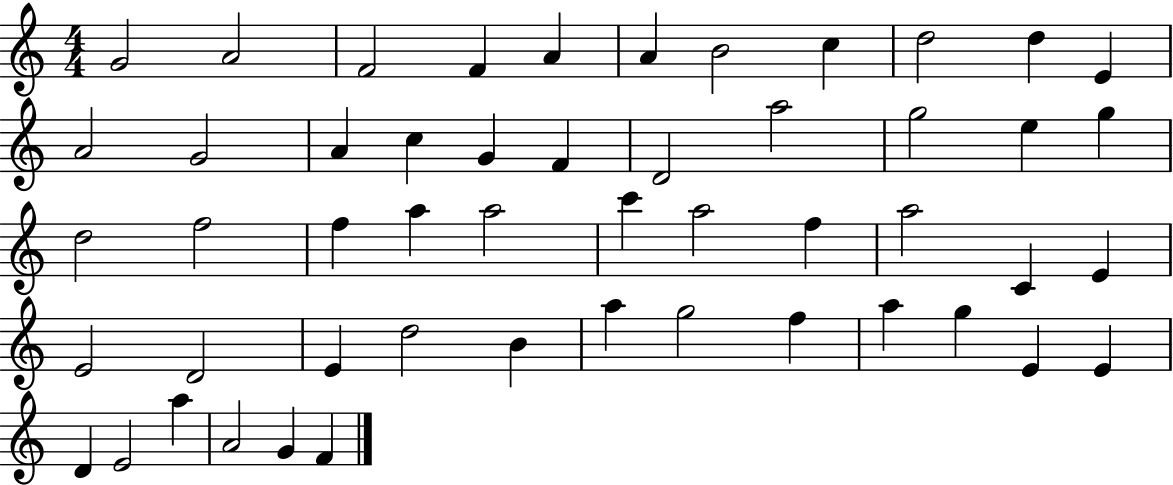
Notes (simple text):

G4/h A4/h F4/h F4/q A4/q A4/q B4/h C5/q D5/h D5/q E4/q A4/h G4/h A4/q C5/q G4/q F4/q D4/h A5/h G5/h E5/q G5/q D5/h F5/h F5/q A5/q A5/h C6/q A5/h F5/q A5/h C4/q E4/q E4/h D4/h E4/q D5/h B4/q A5/q G5/h F5/q A5/q G5/q E4/q E4/q D4/q E4/h A5/q A4/h G4/q F4/q